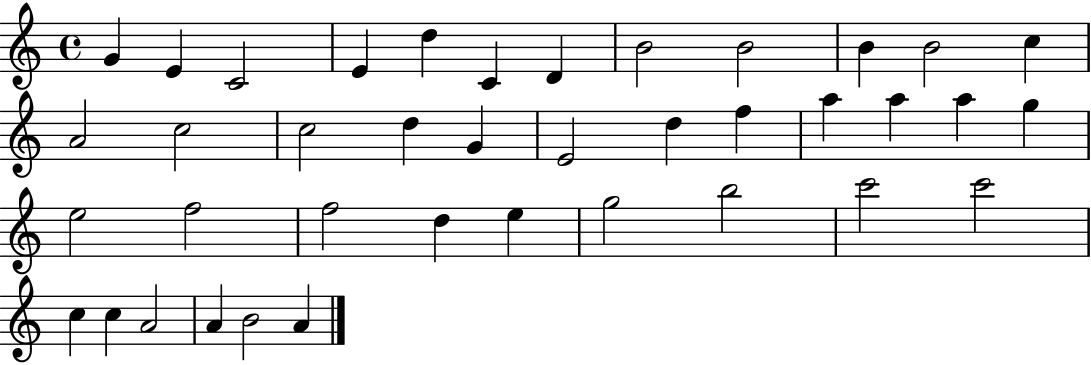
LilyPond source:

{
  \clef treble
  \time 4/4
  \defaultTimeSignature
  \key c \major
  g'4 e'4 c'2 | e'4 d''4 c'4 d'4 | b'2 b'2 | b'4 b'2 c''4 | \break a'2 c''2 | c''2 d''4 g'4 | e'2 d''4 f''4 | a''4 a''4 a''4 g''4 | \break e''2 f''2 | f''2 d''4 e''4 | g''2 b''2 | c'''2 c'''2 | \break c''4 c''4 a'2 | a'4 b'2 a'4 | \bar "|."
}